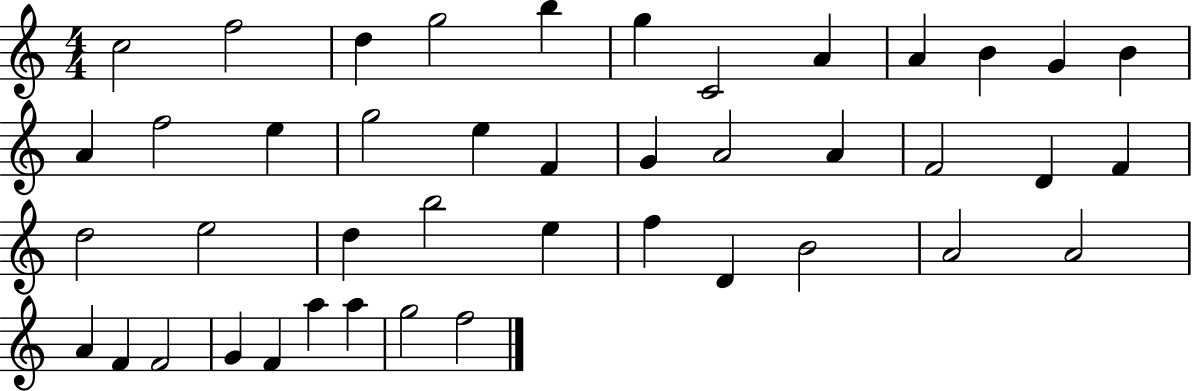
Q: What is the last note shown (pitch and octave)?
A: F5